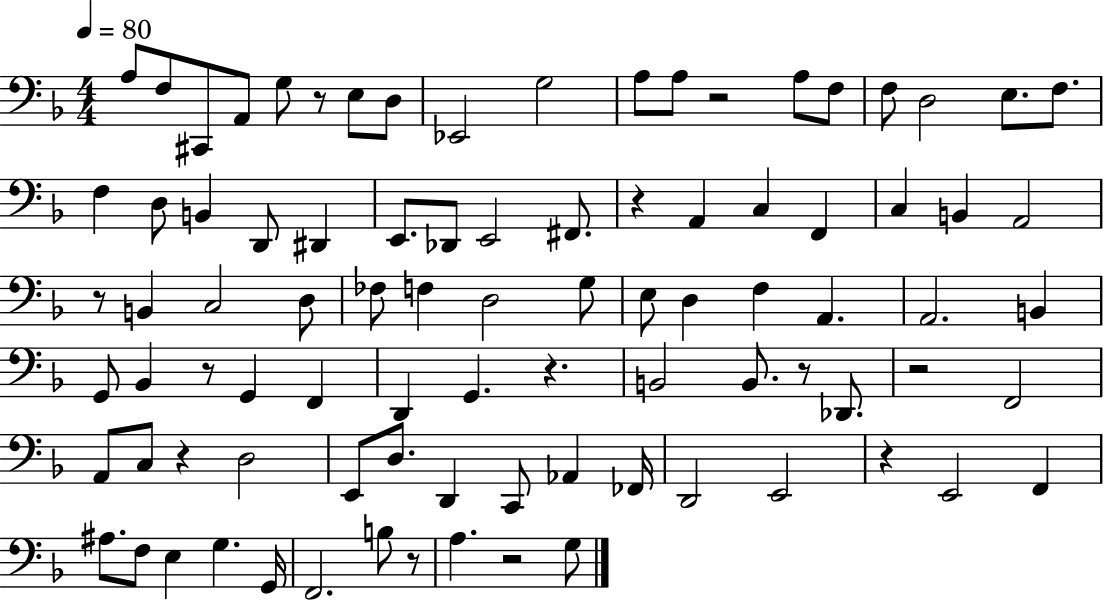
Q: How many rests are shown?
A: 12